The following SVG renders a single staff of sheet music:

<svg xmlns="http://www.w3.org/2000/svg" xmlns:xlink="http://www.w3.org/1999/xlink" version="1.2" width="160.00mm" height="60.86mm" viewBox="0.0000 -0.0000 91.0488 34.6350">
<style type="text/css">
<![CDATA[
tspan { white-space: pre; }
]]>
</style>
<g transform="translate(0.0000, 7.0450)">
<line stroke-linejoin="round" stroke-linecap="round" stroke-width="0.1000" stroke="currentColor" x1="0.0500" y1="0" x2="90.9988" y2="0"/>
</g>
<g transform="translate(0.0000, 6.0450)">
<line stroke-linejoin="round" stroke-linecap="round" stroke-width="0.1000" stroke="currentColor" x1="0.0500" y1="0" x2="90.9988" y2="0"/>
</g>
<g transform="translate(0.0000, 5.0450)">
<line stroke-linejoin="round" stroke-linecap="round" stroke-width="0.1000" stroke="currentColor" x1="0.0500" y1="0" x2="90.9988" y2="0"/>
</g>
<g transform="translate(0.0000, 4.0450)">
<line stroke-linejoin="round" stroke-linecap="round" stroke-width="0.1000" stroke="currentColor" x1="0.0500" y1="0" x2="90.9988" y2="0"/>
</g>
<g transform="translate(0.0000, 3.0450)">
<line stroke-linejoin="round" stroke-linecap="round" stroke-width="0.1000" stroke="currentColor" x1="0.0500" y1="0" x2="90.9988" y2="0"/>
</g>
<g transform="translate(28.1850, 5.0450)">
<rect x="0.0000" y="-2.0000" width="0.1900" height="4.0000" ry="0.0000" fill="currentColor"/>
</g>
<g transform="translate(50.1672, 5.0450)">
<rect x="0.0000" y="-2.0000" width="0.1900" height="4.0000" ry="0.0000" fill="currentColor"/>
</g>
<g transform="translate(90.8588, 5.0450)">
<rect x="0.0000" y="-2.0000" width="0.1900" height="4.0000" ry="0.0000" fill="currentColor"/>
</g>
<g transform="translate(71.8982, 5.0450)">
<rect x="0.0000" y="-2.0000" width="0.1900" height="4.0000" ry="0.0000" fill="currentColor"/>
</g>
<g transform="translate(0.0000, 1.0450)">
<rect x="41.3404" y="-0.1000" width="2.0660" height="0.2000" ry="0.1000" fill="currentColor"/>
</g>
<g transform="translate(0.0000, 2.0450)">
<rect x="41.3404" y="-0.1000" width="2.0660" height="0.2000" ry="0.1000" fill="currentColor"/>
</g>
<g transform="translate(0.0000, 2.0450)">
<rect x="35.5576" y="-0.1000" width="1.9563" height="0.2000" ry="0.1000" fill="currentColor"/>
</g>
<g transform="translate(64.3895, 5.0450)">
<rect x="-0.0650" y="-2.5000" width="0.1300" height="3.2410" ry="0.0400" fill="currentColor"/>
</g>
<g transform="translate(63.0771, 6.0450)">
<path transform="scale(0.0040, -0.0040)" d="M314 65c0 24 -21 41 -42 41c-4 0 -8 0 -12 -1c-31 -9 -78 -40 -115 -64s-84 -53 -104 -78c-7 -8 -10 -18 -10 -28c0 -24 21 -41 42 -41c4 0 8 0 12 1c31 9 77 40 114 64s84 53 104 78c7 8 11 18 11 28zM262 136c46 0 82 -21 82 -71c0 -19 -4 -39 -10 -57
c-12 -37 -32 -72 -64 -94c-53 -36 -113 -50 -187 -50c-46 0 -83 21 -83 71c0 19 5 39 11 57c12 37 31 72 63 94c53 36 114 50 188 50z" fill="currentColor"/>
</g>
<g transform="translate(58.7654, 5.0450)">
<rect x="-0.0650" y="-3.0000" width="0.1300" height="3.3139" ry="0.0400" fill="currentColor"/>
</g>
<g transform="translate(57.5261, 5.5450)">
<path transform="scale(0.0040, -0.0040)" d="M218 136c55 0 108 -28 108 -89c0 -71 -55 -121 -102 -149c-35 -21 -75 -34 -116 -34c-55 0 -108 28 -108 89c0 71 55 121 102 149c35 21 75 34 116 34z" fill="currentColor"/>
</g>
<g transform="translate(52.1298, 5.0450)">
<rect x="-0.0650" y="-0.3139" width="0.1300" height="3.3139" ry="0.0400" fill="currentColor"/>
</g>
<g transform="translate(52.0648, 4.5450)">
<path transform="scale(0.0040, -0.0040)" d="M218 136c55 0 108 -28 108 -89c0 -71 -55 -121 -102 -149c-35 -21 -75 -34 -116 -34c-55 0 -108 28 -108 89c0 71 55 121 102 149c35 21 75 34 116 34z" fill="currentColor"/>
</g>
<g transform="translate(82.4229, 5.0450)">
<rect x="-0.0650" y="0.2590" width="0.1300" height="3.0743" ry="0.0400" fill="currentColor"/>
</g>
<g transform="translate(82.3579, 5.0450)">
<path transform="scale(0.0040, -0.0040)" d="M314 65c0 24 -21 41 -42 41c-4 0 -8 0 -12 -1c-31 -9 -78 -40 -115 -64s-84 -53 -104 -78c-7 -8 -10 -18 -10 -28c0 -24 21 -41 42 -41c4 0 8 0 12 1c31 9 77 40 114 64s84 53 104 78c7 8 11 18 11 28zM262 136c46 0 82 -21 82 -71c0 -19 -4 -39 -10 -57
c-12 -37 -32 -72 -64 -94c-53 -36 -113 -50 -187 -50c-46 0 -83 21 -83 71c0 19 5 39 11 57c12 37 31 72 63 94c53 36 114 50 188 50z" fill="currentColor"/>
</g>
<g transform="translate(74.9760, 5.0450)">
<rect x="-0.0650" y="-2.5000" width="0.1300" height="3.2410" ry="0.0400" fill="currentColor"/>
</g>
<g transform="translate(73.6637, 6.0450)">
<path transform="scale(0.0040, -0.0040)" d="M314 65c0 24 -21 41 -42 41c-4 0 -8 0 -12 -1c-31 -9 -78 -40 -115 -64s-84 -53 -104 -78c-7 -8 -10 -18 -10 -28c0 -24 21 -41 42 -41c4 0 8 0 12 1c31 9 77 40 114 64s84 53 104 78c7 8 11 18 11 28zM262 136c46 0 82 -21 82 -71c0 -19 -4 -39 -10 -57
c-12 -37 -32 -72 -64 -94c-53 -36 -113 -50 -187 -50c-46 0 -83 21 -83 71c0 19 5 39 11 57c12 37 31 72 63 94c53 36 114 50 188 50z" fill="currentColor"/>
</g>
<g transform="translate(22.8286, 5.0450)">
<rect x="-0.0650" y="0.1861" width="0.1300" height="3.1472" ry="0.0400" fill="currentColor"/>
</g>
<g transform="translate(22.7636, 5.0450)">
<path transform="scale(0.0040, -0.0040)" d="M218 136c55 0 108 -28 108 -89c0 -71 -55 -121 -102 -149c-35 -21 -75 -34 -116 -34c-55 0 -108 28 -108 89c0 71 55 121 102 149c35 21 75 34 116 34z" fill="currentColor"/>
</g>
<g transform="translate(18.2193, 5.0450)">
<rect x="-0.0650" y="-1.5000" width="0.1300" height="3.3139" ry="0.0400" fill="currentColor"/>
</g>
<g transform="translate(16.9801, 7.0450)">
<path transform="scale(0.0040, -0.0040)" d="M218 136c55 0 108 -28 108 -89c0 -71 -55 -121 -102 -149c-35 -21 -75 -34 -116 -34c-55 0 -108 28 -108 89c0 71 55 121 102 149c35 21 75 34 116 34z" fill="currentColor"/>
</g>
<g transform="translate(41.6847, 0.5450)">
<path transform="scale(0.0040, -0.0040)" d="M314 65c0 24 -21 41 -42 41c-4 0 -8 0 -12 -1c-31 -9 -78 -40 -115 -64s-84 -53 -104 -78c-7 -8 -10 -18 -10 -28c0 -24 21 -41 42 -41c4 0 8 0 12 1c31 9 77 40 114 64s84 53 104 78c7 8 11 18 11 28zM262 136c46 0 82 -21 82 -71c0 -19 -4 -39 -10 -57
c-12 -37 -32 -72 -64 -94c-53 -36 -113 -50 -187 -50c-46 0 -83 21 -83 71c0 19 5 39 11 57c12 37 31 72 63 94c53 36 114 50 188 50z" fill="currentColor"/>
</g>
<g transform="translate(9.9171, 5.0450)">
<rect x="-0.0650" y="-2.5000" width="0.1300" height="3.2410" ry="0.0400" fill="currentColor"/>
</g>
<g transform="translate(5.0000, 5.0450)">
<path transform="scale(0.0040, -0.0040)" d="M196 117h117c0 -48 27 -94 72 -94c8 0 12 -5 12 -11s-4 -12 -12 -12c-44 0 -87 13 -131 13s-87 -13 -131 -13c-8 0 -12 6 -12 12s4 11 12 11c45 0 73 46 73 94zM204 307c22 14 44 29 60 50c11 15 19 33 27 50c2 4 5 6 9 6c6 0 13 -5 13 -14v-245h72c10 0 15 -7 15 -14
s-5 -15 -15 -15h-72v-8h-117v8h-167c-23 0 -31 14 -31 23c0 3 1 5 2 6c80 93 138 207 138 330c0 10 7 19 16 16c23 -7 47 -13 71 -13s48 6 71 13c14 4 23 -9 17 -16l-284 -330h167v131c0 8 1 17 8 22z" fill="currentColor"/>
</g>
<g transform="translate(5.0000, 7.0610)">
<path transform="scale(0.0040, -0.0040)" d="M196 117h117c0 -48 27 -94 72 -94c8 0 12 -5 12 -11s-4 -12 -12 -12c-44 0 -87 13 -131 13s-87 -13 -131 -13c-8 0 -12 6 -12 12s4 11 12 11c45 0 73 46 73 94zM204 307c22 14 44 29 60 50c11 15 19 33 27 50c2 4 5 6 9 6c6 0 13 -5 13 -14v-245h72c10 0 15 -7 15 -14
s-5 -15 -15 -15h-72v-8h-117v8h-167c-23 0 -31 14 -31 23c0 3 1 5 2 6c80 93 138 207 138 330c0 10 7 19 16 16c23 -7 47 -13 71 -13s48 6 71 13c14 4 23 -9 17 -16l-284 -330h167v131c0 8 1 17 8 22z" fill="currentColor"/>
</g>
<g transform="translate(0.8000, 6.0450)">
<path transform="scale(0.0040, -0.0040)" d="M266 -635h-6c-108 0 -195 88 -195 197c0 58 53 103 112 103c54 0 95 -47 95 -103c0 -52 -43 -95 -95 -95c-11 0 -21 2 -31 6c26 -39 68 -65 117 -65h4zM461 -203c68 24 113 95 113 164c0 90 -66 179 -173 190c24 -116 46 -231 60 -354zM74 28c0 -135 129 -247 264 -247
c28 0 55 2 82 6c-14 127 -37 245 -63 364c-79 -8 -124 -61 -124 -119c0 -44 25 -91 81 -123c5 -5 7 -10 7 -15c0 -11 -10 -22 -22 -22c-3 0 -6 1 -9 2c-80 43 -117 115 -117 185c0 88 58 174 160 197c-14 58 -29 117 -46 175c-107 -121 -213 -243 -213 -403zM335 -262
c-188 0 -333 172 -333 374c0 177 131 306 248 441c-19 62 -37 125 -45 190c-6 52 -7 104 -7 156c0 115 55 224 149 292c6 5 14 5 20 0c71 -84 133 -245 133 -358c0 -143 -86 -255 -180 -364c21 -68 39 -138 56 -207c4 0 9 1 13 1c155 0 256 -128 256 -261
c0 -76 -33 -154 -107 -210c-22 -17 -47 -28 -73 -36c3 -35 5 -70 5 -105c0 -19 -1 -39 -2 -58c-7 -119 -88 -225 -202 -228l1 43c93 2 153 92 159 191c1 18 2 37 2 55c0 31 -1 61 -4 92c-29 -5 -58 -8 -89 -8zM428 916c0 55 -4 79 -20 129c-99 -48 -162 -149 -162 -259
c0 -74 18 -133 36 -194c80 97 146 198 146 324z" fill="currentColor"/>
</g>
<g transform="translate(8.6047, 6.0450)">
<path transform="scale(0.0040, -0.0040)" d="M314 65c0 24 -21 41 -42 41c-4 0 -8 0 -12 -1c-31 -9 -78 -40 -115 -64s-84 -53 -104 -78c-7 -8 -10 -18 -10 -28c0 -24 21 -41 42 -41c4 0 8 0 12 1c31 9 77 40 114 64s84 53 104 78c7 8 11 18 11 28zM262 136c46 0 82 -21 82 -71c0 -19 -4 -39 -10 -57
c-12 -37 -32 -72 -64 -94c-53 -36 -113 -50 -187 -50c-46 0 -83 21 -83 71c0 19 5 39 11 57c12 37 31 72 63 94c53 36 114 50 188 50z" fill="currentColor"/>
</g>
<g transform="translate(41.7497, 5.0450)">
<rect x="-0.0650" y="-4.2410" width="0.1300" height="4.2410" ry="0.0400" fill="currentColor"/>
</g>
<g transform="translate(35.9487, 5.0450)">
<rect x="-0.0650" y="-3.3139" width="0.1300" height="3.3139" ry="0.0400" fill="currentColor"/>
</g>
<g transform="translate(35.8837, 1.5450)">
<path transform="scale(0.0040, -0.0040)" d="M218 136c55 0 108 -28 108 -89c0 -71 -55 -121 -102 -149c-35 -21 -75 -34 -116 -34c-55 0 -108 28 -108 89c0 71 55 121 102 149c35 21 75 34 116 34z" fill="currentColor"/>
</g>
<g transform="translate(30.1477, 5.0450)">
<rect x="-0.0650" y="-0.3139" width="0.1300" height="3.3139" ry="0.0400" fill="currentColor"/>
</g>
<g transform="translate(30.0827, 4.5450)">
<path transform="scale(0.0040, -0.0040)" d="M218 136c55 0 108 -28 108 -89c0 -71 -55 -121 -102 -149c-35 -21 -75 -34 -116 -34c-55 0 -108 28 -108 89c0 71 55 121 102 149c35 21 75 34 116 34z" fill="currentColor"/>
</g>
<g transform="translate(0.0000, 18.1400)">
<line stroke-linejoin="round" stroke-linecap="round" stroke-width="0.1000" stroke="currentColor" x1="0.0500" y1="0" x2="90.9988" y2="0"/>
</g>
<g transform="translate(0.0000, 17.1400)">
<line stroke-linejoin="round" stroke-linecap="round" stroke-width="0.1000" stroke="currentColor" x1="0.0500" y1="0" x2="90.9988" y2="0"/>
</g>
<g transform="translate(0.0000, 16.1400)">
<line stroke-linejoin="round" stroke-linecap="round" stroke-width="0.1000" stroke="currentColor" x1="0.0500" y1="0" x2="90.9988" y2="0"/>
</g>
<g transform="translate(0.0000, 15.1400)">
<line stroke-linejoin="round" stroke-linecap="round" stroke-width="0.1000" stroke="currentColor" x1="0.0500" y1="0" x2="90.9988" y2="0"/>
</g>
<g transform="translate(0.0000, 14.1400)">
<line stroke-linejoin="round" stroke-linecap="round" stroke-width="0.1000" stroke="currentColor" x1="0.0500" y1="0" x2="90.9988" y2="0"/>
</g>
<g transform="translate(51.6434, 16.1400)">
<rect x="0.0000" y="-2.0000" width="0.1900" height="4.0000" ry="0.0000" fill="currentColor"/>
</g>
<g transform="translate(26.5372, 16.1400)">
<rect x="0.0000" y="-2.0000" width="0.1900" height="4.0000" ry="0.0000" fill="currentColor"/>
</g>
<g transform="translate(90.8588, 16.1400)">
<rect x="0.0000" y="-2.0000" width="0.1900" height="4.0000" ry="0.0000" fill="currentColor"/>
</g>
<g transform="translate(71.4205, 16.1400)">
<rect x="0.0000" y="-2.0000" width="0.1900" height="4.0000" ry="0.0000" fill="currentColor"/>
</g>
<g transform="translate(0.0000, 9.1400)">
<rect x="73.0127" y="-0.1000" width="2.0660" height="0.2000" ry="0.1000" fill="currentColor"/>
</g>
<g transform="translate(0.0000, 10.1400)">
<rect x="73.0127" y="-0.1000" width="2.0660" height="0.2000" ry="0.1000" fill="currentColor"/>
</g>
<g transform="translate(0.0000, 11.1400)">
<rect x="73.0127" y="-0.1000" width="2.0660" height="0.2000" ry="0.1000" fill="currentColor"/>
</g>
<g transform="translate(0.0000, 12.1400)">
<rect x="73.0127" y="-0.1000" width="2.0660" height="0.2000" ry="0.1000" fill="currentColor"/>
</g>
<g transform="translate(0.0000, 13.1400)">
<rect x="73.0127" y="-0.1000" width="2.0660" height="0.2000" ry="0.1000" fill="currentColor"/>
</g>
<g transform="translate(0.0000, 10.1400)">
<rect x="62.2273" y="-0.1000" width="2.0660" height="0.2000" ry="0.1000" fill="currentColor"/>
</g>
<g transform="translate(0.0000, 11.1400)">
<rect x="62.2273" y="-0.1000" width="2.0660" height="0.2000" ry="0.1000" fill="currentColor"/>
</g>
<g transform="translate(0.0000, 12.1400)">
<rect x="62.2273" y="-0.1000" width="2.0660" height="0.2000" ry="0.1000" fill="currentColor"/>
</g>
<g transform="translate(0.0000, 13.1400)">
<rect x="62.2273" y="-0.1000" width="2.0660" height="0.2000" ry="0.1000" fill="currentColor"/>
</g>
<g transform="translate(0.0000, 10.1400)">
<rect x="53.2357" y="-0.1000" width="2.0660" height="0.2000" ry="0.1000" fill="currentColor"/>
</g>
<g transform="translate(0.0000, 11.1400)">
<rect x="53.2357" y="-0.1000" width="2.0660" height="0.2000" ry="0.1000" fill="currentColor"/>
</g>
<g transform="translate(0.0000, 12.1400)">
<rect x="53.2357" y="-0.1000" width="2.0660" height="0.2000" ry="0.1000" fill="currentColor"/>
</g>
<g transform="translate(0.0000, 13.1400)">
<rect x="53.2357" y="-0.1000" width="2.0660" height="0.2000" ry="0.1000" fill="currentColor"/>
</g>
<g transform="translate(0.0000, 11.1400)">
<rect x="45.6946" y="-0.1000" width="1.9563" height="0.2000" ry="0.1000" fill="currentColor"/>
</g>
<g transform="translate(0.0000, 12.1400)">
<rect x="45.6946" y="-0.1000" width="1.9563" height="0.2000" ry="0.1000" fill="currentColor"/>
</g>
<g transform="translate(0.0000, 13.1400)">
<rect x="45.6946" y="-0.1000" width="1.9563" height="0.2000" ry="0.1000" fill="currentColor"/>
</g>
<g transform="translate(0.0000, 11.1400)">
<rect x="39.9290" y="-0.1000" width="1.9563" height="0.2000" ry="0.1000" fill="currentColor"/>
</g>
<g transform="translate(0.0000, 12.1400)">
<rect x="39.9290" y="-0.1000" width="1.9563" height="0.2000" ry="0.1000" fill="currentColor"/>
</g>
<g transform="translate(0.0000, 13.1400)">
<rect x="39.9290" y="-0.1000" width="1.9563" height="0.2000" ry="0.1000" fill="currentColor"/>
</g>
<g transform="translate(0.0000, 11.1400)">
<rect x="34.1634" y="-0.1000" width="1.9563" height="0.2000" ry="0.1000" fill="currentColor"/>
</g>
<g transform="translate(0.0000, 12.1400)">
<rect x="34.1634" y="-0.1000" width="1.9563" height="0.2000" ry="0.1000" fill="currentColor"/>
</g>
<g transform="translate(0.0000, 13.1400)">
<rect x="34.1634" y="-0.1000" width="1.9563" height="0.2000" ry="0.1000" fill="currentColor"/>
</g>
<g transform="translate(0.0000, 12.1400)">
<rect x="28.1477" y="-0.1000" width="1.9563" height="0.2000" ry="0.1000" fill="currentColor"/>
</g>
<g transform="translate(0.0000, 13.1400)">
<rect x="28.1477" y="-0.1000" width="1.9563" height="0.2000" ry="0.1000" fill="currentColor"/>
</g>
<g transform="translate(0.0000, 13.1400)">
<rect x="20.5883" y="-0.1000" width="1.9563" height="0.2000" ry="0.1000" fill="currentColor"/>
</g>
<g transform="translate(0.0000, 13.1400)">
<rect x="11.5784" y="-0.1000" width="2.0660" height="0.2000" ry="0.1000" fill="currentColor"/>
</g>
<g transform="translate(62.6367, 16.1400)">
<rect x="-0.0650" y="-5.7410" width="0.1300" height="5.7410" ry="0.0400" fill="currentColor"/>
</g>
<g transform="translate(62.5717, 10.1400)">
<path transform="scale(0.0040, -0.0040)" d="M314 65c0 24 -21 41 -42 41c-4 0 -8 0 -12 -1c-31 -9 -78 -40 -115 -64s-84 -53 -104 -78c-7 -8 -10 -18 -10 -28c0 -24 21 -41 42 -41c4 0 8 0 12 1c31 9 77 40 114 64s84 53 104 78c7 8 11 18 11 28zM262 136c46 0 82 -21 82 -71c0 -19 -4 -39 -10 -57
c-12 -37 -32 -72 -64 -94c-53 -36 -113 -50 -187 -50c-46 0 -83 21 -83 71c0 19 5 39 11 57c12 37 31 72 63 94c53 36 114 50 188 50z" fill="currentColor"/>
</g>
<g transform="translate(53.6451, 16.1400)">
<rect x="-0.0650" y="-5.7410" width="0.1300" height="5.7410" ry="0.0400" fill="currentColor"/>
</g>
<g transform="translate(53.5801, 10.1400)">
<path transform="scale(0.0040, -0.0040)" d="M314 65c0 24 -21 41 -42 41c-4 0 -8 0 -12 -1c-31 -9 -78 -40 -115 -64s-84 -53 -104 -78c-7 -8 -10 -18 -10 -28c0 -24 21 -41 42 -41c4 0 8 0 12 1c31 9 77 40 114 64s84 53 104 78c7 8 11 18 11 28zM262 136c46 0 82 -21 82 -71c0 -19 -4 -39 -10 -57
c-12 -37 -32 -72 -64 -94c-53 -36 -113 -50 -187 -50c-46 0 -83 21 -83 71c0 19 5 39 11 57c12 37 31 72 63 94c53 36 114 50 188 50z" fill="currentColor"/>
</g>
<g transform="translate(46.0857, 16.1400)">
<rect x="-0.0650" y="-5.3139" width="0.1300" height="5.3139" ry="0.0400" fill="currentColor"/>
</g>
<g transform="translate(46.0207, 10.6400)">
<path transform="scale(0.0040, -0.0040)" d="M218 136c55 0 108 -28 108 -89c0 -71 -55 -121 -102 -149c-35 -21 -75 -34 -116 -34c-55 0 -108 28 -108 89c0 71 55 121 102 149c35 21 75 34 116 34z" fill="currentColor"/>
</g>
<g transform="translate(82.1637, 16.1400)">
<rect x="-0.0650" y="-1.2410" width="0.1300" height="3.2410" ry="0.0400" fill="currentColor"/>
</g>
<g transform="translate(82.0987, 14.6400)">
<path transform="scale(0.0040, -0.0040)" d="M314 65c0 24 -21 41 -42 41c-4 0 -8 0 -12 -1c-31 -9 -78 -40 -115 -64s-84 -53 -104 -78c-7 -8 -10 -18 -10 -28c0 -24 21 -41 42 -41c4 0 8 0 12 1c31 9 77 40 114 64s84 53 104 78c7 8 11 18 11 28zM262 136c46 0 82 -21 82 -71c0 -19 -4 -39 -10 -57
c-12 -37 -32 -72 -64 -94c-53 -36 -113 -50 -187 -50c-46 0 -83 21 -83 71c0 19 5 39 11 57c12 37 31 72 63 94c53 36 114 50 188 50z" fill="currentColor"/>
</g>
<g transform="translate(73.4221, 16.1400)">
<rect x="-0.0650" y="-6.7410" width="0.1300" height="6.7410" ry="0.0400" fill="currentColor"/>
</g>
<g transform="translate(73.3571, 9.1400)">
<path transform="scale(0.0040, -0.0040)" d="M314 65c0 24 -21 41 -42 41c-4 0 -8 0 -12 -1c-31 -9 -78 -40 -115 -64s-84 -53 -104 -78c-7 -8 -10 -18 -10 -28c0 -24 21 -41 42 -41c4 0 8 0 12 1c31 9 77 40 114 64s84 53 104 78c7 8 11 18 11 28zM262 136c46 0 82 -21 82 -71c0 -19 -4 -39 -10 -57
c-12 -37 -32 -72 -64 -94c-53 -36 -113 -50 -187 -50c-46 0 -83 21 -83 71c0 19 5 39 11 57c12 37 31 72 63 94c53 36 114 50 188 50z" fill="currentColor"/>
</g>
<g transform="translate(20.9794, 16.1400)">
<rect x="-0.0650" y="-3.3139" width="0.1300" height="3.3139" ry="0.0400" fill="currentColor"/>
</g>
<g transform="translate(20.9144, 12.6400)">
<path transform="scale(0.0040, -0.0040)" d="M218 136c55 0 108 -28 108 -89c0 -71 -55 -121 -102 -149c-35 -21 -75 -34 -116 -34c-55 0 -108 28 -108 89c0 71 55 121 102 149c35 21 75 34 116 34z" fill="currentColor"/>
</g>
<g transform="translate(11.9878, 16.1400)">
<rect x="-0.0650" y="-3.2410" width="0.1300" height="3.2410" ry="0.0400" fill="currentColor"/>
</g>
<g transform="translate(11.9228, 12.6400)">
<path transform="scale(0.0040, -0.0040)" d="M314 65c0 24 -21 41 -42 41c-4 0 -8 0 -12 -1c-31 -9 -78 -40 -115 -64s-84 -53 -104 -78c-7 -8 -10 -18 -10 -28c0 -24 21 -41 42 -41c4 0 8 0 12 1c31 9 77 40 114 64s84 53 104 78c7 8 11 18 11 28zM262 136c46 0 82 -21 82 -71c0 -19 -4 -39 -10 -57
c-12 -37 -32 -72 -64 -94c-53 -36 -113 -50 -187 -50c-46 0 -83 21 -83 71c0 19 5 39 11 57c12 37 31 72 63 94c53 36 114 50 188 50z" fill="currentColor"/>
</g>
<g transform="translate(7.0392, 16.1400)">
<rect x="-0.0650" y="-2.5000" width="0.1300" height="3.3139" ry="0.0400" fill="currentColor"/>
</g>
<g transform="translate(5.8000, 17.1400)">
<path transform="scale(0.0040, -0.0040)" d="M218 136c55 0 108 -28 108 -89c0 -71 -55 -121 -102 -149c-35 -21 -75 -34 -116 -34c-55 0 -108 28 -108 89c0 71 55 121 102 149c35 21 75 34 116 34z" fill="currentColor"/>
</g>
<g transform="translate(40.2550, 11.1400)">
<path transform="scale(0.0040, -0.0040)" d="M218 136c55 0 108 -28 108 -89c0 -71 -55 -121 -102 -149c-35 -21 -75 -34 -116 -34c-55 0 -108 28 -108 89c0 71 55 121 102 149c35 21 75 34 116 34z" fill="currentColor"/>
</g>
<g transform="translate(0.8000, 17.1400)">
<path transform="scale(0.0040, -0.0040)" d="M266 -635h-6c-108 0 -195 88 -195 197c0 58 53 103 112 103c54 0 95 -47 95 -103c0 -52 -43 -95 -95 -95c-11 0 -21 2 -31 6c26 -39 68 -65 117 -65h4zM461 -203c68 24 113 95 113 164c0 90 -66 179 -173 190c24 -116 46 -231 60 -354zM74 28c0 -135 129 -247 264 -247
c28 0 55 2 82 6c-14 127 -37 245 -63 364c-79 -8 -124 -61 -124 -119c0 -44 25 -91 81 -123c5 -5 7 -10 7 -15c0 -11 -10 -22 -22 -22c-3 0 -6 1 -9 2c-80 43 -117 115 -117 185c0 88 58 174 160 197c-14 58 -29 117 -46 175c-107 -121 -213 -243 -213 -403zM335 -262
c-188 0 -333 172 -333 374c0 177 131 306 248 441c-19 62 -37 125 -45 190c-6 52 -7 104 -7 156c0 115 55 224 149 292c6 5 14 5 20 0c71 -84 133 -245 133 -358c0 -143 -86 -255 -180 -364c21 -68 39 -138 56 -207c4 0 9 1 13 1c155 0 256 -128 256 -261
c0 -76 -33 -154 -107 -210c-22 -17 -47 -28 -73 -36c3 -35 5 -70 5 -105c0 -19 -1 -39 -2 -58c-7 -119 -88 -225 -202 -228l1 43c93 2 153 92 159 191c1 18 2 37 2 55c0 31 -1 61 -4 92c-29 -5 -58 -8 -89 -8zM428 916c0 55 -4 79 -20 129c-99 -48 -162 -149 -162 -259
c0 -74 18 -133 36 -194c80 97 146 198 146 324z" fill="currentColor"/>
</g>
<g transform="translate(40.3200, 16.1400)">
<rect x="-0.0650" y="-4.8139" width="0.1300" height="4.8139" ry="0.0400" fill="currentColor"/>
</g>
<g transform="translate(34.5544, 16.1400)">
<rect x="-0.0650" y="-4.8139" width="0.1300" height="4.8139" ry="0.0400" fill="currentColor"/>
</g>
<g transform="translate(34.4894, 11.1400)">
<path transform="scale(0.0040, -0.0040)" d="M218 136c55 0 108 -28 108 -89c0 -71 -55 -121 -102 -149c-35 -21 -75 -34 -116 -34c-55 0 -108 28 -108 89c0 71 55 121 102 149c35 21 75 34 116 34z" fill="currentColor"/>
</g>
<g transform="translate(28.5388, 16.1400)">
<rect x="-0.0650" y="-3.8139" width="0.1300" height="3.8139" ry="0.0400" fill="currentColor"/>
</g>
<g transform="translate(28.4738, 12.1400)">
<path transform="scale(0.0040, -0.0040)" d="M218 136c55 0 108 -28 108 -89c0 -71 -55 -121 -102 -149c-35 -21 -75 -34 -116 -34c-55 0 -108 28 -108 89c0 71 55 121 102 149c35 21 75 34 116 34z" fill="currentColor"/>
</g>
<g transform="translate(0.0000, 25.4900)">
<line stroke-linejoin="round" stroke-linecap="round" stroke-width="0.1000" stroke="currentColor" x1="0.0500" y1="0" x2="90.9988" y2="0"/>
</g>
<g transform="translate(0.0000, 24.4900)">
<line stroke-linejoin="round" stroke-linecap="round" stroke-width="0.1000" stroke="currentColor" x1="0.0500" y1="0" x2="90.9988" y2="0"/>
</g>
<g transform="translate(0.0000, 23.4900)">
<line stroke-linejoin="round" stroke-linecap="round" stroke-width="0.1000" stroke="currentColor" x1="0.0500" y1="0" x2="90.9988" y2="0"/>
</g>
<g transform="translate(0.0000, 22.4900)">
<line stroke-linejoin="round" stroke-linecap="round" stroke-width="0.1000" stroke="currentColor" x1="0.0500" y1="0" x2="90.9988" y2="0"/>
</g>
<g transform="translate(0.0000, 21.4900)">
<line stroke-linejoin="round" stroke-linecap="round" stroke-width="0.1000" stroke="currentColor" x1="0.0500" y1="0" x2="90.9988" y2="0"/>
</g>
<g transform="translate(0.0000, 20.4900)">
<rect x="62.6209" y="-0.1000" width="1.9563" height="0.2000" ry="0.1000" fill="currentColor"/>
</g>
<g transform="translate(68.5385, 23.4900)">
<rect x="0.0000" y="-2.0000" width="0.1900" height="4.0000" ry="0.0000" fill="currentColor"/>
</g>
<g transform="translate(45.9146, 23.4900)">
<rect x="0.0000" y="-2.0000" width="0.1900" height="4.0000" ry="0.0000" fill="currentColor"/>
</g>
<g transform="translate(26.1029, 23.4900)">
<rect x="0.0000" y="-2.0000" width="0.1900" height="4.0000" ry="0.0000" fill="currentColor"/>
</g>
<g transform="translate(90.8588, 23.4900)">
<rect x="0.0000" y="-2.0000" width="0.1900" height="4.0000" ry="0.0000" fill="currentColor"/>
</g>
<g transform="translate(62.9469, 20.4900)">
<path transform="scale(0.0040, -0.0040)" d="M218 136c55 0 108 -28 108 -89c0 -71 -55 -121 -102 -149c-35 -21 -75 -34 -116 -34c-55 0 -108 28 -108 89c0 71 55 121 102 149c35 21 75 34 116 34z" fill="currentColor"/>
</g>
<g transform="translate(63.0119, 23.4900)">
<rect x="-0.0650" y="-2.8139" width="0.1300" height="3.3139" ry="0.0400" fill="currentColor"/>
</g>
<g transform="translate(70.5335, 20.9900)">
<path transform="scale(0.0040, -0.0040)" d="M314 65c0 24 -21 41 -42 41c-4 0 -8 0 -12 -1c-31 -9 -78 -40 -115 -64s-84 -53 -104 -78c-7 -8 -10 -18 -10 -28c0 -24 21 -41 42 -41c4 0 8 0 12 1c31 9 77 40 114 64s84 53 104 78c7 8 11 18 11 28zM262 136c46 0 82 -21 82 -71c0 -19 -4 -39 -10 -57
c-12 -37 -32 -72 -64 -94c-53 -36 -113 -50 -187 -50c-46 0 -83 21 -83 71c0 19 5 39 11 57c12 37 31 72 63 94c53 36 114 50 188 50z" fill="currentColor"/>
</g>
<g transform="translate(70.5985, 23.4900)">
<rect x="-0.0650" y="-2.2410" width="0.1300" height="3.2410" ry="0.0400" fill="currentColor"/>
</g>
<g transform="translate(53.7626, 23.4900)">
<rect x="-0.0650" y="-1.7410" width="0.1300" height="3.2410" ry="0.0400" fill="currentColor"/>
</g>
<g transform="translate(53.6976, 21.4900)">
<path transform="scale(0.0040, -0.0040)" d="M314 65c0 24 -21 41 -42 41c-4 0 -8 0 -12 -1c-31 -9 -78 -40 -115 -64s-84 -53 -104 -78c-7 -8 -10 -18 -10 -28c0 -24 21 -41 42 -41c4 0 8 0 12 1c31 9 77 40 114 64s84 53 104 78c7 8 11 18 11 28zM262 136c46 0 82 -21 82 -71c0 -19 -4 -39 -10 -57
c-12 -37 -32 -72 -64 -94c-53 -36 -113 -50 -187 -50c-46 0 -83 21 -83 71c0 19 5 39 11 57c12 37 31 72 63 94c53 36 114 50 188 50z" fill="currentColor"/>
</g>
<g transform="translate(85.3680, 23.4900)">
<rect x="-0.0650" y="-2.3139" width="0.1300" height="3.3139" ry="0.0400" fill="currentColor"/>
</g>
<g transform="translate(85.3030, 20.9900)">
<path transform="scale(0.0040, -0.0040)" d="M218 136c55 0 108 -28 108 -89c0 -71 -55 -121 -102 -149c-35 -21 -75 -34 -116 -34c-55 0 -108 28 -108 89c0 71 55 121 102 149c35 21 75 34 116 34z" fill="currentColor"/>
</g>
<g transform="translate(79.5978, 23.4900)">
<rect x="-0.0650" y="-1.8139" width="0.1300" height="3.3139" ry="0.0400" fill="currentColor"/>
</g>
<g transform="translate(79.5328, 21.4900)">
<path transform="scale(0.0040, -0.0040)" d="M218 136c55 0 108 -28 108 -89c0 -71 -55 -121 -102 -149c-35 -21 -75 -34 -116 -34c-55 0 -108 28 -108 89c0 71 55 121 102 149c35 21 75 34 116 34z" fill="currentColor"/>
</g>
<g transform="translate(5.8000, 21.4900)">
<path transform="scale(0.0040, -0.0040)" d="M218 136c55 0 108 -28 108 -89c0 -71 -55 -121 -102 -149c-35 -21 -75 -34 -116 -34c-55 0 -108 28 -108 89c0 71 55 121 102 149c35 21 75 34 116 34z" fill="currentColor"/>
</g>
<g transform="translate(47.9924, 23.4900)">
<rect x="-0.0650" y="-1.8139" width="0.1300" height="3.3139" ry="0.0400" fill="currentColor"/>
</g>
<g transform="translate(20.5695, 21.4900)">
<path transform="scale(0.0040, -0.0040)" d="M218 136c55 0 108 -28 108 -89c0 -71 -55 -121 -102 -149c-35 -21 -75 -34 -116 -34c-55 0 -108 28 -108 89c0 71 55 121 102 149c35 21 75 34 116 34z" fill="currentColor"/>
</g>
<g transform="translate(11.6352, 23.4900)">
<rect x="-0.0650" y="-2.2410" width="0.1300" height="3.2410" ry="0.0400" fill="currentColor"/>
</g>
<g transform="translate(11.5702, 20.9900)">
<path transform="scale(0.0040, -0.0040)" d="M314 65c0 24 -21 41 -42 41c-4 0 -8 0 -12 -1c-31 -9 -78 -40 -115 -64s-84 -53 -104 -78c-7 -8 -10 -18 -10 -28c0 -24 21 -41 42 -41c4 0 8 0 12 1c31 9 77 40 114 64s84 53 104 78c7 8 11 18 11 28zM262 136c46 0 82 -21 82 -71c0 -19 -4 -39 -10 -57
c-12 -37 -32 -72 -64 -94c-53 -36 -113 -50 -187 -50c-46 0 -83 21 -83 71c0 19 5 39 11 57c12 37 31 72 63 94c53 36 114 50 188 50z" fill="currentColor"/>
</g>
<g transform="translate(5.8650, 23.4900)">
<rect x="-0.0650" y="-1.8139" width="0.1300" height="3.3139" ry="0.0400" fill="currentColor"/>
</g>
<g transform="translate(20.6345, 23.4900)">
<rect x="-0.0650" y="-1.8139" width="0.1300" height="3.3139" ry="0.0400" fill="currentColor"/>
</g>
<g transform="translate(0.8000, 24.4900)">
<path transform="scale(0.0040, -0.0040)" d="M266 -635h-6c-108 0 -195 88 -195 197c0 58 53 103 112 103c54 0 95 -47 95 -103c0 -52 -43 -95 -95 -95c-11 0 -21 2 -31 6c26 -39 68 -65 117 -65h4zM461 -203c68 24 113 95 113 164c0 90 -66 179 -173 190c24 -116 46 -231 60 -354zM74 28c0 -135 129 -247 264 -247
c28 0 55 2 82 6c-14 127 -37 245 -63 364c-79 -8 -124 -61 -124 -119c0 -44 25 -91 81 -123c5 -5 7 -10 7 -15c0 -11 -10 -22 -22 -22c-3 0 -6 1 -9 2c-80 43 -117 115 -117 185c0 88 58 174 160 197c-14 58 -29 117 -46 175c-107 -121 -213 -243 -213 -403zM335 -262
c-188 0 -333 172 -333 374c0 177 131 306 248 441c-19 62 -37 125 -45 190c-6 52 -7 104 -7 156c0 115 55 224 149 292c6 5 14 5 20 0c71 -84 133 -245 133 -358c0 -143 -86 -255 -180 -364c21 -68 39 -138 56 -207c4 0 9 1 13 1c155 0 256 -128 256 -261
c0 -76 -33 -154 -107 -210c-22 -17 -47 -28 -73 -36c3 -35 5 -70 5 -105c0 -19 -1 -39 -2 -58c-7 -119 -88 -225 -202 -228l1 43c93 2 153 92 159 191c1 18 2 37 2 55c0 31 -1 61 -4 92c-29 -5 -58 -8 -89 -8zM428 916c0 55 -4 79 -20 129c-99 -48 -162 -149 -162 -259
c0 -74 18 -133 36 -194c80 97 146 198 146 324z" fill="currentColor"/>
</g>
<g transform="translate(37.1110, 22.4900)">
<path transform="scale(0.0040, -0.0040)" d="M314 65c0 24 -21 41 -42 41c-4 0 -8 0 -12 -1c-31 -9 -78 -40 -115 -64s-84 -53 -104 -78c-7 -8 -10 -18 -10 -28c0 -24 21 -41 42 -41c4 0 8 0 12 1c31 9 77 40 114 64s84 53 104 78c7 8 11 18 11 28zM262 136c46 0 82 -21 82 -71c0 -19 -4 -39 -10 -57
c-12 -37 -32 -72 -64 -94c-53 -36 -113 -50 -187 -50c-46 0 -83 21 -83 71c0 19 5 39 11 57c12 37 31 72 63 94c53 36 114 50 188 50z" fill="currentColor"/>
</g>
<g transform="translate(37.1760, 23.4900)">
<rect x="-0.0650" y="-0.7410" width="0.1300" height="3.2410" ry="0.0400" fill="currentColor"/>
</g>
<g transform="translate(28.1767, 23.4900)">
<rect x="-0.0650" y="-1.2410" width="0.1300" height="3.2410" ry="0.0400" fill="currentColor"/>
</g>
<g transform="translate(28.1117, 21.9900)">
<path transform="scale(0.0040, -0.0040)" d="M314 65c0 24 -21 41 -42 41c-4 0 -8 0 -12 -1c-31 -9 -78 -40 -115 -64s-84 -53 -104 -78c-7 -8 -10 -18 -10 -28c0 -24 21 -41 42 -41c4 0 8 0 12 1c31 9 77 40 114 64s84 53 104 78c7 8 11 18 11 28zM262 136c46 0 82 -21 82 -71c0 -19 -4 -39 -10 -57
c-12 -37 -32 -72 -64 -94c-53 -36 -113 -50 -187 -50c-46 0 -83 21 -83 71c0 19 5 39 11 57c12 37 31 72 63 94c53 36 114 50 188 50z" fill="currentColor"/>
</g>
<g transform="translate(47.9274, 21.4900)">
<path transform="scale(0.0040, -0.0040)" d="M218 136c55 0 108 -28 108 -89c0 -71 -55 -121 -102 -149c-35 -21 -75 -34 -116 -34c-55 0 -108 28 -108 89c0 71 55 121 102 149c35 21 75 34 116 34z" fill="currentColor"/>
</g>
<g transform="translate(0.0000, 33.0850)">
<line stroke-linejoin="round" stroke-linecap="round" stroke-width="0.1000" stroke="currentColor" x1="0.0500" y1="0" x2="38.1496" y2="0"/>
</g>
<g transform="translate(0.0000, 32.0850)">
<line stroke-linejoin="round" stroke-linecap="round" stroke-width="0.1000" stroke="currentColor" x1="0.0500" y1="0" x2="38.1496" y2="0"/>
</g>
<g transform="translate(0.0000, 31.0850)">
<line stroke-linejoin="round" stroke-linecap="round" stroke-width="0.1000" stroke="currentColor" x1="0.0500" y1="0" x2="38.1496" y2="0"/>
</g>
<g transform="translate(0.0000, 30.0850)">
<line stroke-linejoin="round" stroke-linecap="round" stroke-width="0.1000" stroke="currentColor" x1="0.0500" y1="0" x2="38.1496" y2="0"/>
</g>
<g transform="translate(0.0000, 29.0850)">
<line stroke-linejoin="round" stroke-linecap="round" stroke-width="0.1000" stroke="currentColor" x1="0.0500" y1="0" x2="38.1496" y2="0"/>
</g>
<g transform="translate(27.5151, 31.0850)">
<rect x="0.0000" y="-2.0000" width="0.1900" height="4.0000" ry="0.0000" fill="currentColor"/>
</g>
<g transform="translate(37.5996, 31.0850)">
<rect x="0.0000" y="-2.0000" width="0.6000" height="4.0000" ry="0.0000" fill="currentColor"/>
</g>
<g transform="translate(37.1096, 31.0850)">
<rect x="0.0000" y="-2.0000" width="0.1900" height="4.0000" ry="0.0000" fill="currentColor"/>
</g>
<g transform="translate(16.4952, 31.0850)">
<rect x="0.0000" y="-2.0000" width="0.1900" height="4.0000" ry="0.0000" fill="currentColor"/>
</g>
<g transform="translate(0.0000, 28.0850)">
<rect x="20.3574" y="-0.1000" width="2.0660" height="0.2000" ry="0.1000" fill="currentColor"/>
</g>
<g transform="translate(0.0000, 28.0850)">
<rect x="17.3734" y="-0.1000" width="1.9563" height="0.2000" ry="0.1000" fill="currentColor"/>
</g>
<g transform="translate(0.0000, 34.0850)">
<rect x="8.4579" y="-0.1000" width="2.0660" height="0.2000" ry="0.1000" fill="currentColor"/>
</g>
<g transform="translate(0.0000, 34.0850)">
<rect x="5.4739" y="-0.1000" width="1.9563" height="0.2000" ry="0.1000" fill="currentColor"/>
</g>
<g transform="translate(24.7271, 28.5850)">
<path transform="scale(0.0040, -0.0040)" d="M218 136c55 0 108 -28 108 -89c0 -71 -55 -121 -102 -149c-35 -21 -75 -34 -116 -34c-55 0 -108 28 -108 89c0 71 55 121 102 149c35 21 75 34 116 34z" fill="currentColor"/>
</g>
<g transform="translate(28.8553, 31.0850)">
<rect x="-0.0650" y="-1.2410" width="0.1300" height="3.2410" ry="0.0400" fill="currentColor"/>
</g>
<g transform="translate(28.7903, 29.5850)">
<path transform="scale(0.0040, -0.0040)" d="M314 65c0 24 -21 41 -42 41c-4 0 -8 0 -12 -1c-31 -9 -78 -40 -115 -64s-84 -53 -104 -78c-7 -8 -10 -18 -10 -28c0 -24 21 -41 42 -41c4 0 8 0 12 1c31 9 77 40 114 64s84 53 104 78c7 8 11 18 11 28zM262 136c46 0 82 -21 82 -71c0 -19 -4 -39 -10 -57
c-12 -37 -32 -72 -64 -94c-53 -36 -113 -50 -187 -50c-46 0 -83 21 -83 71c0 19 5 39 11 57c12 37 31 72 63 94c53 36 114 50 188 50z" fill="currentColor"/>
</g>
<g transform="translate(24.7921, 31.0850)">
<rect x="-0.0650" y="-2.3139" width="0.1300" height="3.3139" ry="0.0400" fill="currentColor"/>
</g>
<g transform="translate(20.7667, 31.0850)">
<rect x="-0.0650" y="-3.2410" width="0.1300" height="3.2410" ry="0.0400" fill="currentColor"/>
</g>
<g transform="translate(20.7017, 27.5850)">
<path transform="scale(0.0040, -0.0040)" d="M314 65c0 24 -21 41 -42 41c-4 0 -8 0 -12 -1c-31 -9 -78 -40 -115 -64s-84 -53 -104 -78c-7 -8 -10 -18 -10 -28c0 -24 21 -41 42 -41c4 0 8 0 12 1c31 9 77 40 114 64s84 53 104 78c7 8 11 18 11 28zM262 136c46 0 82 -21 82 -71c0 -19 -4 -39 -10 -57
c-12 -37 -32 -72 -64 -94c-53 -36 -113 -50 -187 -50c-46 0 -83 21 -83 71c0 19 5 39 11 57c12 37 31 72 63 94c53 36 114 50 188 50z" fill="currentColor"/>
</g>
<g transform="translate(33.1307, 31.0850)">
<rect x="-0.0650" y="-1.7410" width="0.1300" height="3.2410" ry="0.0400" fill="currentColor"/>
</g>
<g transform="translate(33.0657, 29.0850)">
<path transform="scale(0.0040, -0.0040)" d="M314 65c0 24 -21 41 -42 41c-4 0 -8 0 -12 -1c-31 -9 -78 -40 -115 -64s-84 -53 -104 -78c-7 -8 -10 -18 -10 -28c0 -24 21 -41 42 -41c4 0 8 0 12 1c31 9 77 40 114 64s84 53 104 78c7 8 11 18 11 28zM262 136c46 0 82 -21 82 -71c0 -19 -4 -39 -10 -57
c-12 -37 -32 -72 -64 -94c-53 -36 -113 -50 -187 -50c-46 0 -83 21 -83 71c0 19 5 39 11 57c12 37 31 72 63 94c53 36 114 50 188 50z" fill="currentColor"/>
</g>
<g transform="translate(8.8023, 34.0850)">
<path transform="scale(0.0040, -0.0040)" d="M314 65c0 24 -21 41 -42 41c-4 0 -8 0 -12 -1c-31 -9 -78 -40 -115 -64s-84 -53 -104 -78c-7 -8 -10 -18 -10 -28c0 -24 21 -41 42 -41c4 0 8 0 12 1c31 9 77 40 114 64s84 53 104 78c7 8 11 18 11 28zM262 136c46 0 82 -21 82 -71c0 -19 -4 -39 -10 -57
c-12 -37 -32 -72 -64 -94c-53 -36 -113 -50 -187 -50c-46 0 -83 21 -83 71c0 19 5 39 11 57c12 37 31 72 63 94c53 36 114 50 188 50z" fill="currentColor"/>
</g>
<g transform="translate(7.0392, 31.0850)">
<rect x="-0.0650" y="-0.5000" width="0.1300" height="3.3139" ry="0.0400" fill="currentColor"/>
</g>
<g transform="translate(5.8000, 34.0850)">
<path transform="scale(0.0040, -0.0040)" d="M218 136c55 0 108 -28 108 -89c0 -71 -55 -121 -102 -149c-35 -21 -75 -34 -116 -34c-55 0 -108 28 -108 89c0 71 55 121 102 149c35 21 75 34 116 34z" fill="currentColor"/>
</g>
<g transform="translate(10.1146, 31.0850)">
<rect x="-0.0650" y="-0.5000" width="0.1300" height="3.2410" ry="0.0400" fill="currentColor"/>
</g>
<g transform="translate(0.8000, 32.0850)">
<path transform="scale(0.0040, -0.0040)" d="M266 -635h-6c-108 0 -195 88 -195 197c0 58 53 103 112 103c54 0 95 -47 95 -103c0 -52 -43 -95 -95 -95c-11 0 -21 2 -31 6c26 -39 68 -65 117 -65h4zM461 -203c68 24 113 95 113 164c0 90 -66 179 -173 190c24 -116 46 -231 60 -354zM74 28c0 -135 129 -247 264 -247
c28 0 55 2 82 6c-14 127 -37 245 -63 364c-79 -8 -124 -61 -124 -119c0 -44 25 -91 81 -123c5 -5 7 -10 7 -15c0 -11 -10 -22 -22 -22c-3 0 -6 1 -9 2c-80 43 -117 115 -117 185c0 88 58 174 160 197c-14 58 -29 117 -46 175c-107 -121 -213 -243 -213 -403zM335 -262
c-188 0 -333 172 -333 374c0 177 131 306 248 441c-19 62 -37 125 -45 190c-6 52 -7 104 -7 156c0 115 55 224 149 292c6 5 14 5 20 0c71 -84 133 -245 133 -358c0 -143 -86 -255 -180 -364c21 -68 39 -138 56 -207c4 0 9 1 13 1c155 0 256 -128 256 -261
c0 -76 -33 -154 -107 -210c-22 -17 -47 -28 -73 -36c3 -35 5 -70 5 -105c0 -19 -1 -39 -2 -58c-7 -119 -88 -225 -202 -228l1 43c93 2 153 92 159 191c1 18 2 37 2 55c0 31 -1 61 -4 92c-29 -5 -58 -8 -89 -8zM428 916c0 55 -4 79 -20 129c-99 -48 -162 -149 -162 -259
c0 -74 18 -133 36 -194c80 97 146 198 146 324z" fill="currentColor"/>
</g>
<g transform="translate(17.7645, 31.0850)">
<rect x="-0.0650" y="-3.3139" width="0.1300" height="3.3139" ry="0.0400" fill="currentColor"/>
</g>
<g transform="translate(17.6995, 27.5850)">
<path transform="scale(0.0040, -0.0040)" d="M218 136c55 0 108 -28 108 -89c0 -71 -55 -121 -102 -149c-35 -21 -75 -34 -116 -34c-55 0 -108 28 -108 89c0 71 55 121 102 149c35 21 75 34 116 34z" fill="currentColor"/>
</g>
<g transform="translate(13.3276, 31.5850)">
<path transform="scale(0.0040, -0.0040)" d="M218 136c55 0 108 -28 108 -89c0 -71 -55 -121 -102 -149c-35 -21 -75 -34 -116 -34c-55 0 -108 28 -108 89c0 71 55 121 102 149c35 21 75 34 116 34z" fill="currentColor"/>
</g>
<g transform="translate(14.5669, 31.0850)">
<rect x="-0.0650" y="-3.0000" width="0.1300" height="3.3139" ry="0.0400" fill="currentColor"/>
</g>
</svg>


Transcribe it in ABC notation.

X:1
T:
M:4/4
L:1/8
K:C
G4 E2 B2 | c2 b2 d'4 | c2 A2 G4 | G4 B4 |
G2 b4 b2 | c'2 e'2 e'2 f'2 | g'4 g'4 | b'4 e4 |
f2 g4 f2 | e4 d4 | f2 f4 a2 | g4 f2 g2 |
C2 C4 A2 | b2 b4 g2 | e4 f4 |]